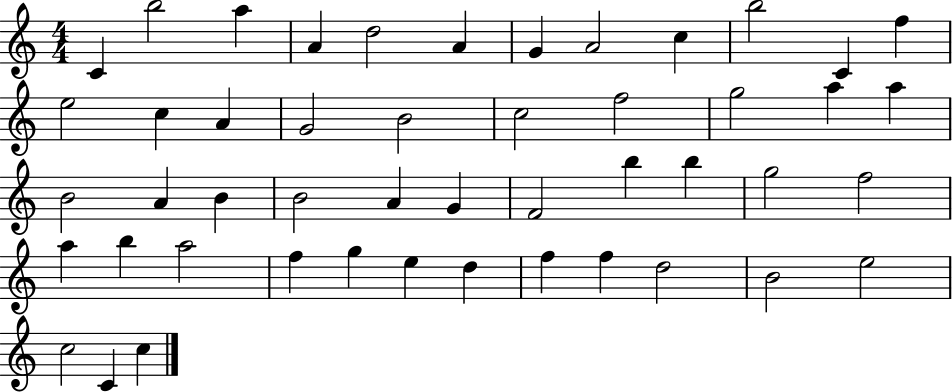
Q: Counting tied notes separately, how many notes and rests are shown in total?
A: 48